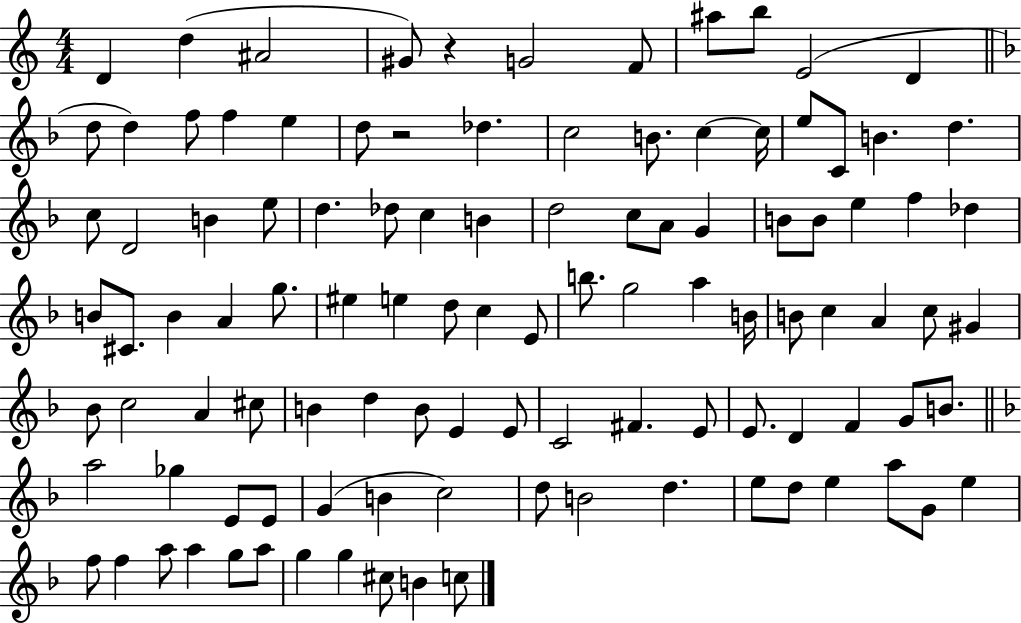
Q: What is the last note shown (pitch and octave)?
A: C5